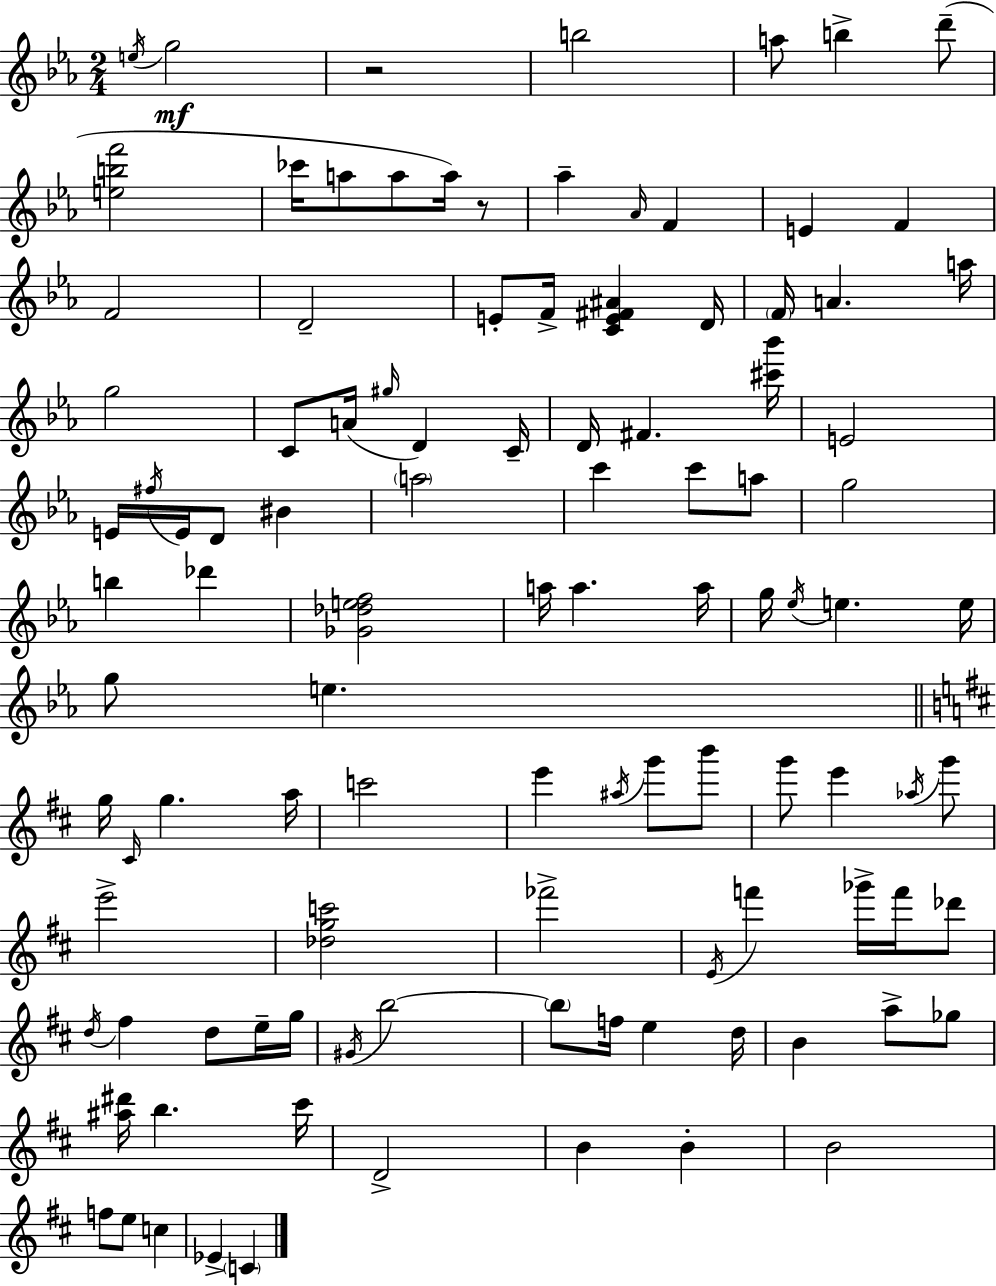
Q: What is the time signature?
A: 2/4